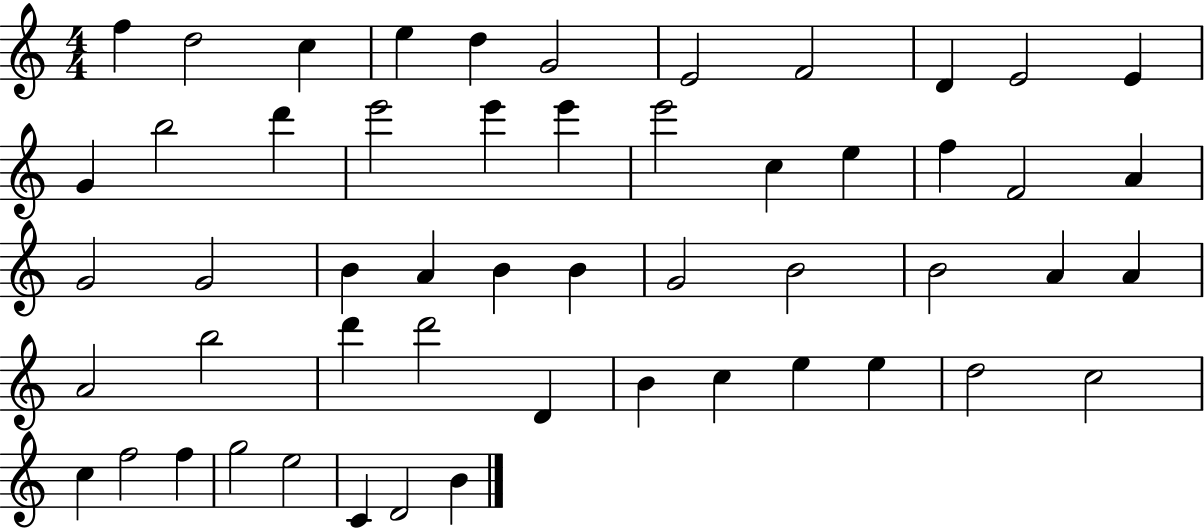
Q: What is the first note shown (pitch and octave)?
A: F5